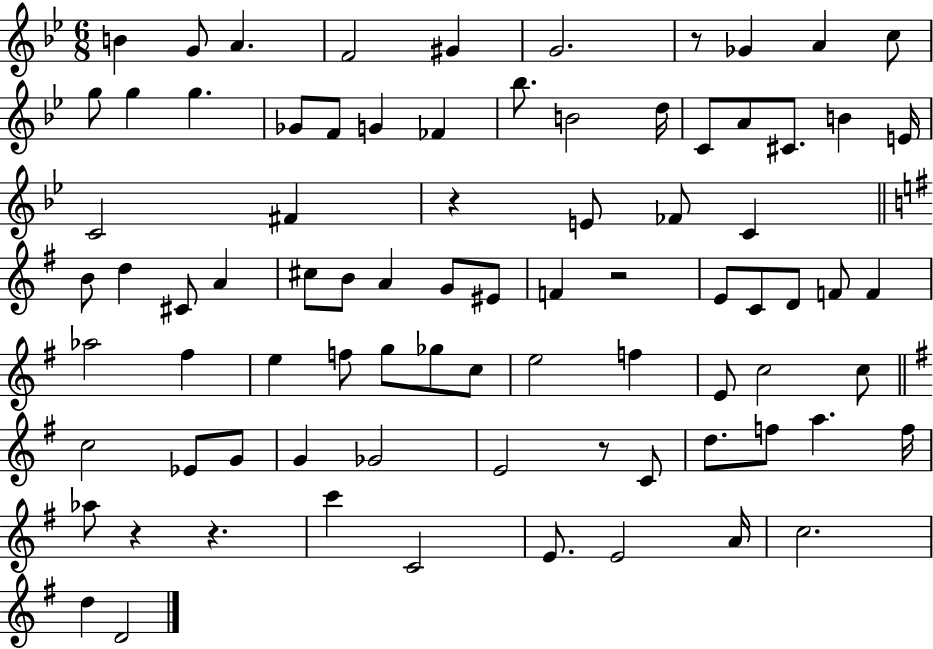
B4/q G4/e A4/q. F4/h G#4/q G4/h. R/e Gb4/q A4/q C5/e G5/e G5/q G5/q. Gb4/e F4/e G4/q Fb4/q Bb5/e. B4/h D5/s C4/e A4/e C#4/e. B4/q E4/s C4/h F#4/q R/q E4/e Fb4/e C4/q B4/e D5/q C#4/e A4/q C#5/e B4/e A4/q G4/e E#4/e F4/q R/h E4/e C4/e D4/e F4/e F4/q Ab5/h F#5/q E5/q F5/e G5/e Gb5/e C5/e E5/h F5/q E4/e C5/h C5/e C5/h Eb4/e G4/e G4/q Gb4/h E4/h R/e C4/e D5/e. F5/e A5/q. F5/s Ab5/e R/q R/q. C6/q C4/h E4/e. E4/h A4/s C5/h. D5/q D4/h